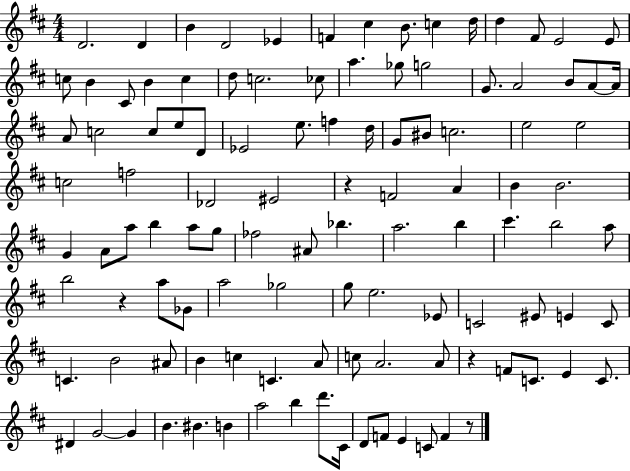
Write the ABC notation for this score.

X:1
T:
M:4/4
L:1/8
K:D
D6 D2 | B2 D4 _E2 | =F2 c2 B3/2 =c2 d/2 | d2 F E4 E |
=c B2 ^C B2 =c2 | d =c6 _c | a3 _g =g4 | G3/2 A4 B A- A/2 |
A =c4 =c e D | _E4 =e3/2 =f2 d/2 | G ^B =c6 | e4 e4 |
=c4 =f4 | _D4 ^E4 | z2 =F4 A2 | B2 B6 |
G2 A a b2 a g | _f4 ^A _b3 | a6 b2 | c'3 b4 a |
b4 z2 a _G | a4 _g4 | g e6 _E | =C4 ^E =E2 =C |
=C3 B4 ^A | B2 =c2 =C3 A | =c A6 A | z2 =F =C3/2 E2 =C3/2 |
^D2 G4- G2 | B3 ^B3 =B2 | a4 b2 d'3/2 C/2 | D =F E2 =C =F2 z |]